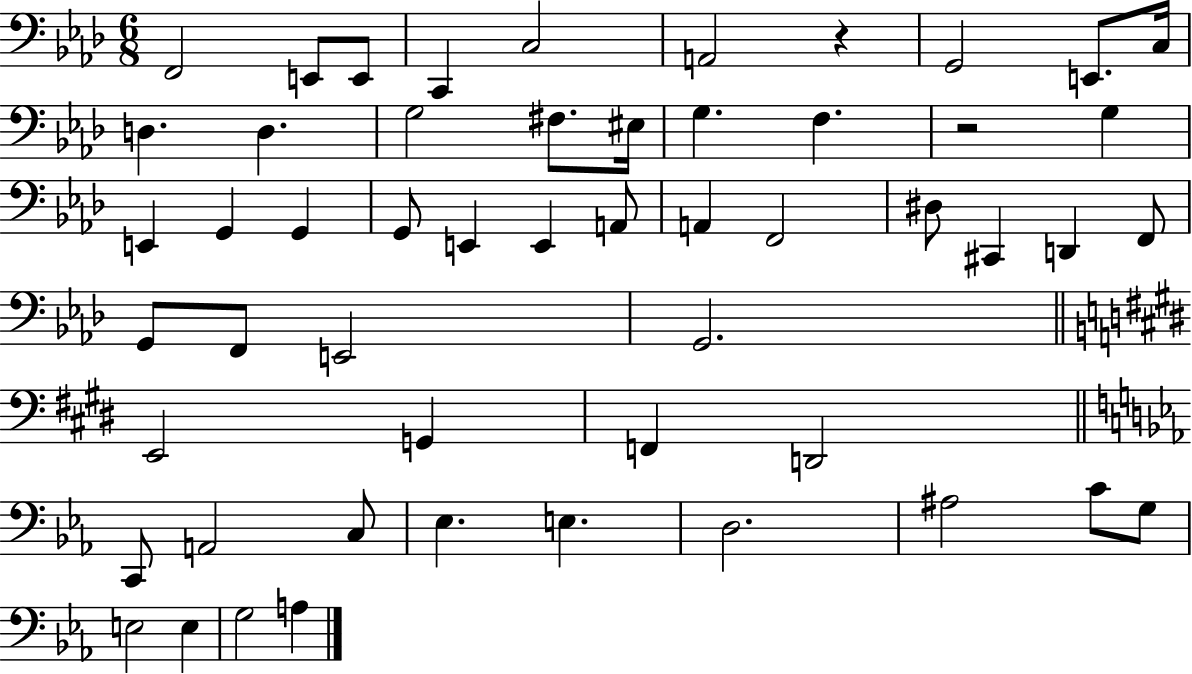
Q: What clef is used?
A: bass